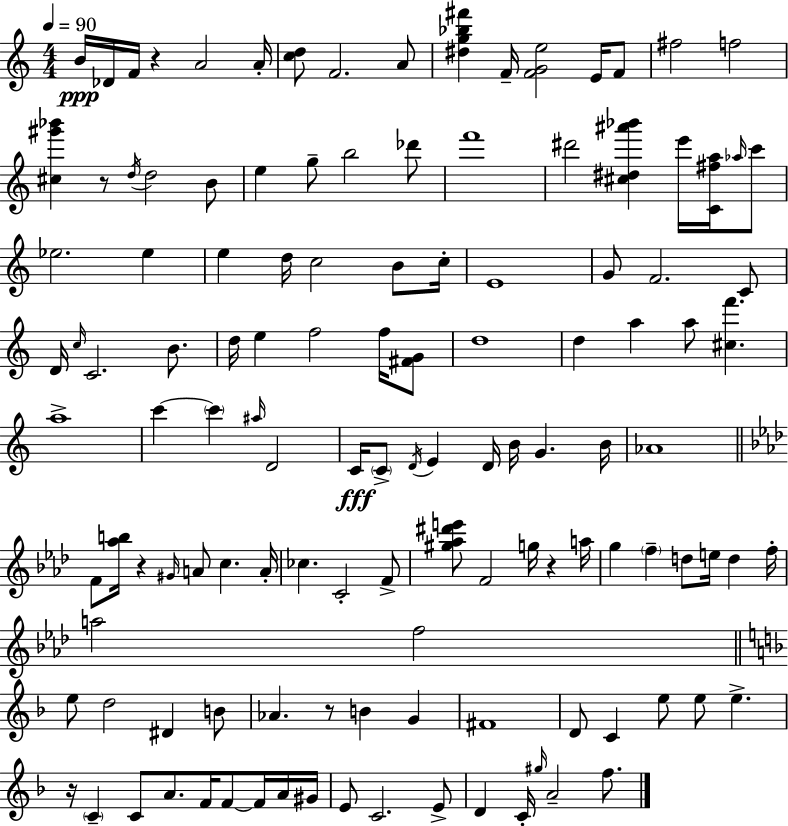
{
  \clef treble
  \numericTimeSignature
  \time 4/4
  \key c \major
  \tempo 4 = 90
  b'16\ppp des'16 f'16 r4 a'2 a'16-. | <c'' d''>8 f'2. a'8 | <dis'' g'' bes'' fis'''>4 f'16-- <f' g' e''>2 e'16 f'8 | fis''2 f''2 | \break <cis'' gis''' bes'''>4 r8 \acciaccatura { d''16 } d''2 b'8 | e''4 g''8-- b''2 des'''8 | f'''1 | dis'''2 <cis'' dis'' ais''' bes'''>4 e'''16 <c' fis'' a''>16 \grace { aes''16 } c'''8 | \break ees''2. ees''4 | e''4 d''16 c''2 b'8 c''16-. | e'1 | g'8 f'2. c'8 | \break d'16 \grace { c''16 } c'2. b'8. | d''16 e''4 f''2 f''16 <fis' g'>8 | d''1 | d''4 a''4 a''8 <cis'' f'''>4. | \break a''1-> | c'''4~ \parenthesize c'''4 \grace { ais''16 } d'2 | c'16\fff \parenthesize c'8-> \acciaccatura { d'16 } e'4 d'16 b'16 g'4. b'16 | aes'1 | \break \bar "||" \break \key f \minor f'8 <aes'' b''>16 r4 \grace { gis'16 } a'8 c''4. a'16-. | ces''4. c'2-. f'8-> | <gis'' aes'' dis''' e'''>8 f'2 g''16 r4 a''16 | g''4 \parenthesize f''4-- d''8 e''16 d''4 f''16-. | \break a''2 f''2 | \bar "||" \break \key f \major e''8 d''2 dis'4 b'8 | aes'4. r8 b'4 g'4 | fis'1 | d'8 c'4 e''8 e''8 e''4.-> | \break r16 \parenthesize c'4-- c'8 a'8. f'16 f'8~ f'16 a'16 gis'16 | e'8 c'2. e'8-> | d'4 c'16-. \grace { gis''16 } a'2-- f''8. | \bar "|."
}